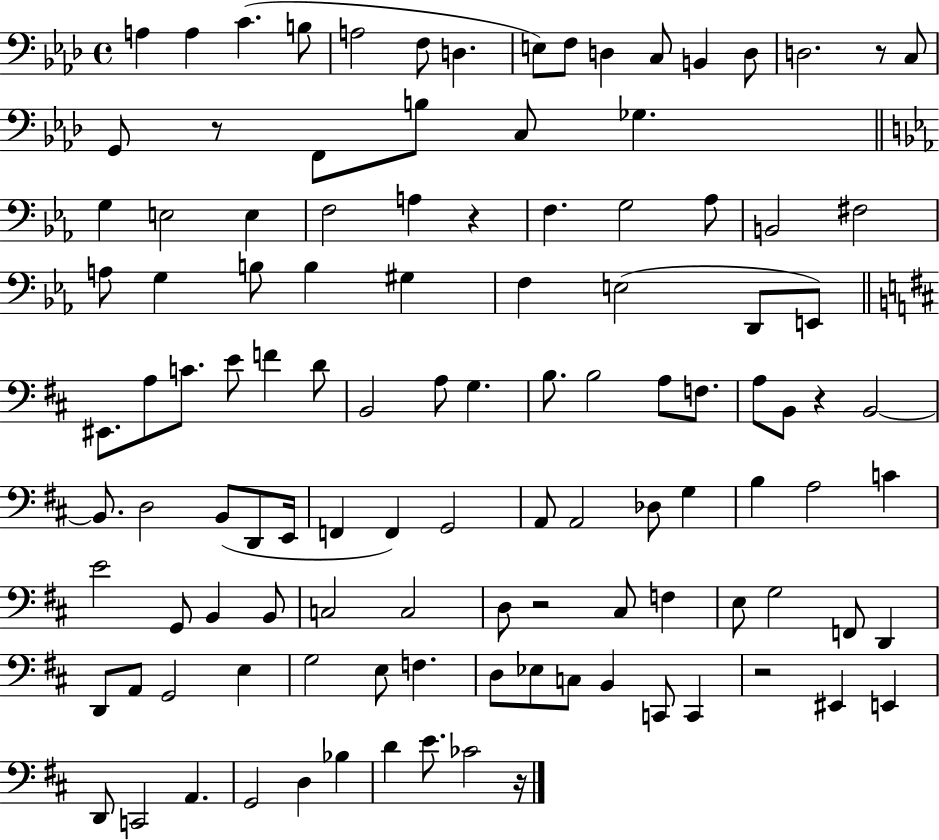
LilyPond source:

{
  \clef bass
  \time 4/4
  \defaultTimeSignature
  \key aes \major
  a4 a4 c'4.( b8 | a2 f8 d4. | e8) f8 d4 c8 b,4 d8 | d2. r8 c8 | \break g,8 r8 f,8 b8 c8 ges4. | \bar "||" \break \key ees \major g4 e2 e4 | f2 a4 r4 | f4. g2 aes8 | b,2 fis2 | \break a8 g4 b8 b4 gis4 | f4 e2( d,8 e,8) | \bar "||" \break \key d \major eis,8. a8 c'8. e'8 f'4 d'8 | b,2 a8 g4. | b8. b2 a8 f8. | a8 b,8 r4 b,2~ | \break b,8. d2 b,8( d,8 e,16 | f,4 f,4) g,2 | a,8 a,2 des8 g4 | b4 a2 c'4 | \break e'2 g,8 b,4 b,8 | c2 c2 | d8 r2 cis8 f4 | e8 g2 f,8 d,4 | \break d,8 a,8 g,2 e4 | g2 e8 f4. | d8 ees8 c8 b,4 c,8 c,4 | r2 eis,4 e,4 | \break d,8 c,2 a,4. | g,2 d4 bes4 | d'4 e'8. ces'2 r16 | \bar "|."
}